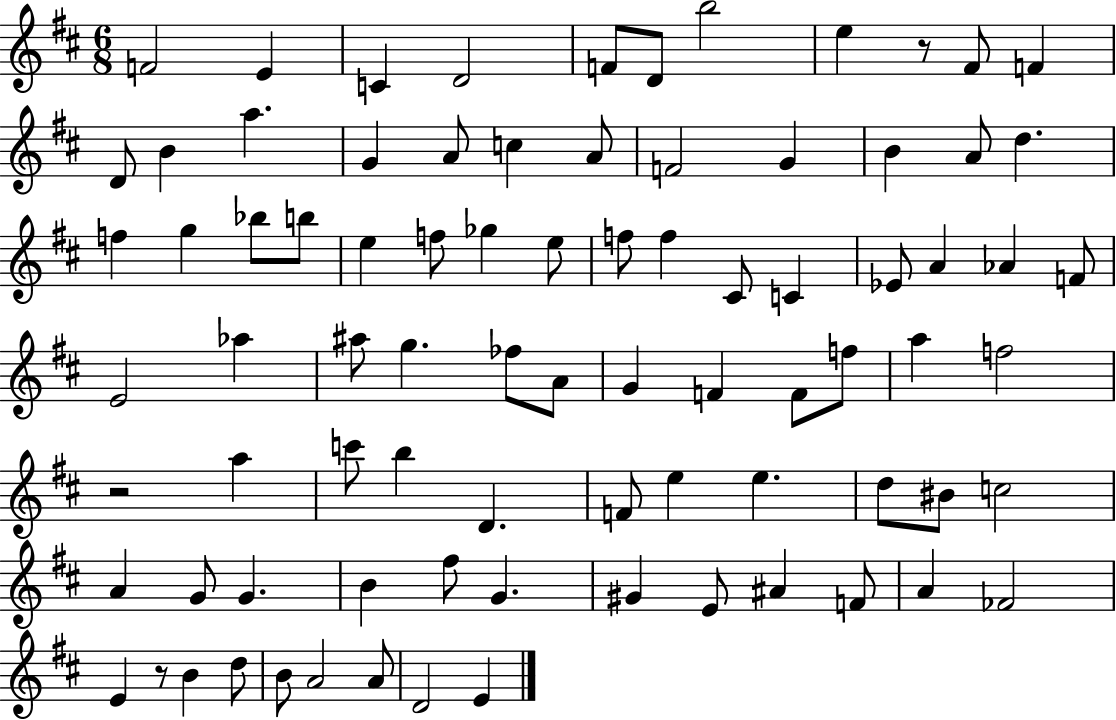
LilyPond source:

{
  \clef treble
  \numericTimeSignature
  \time 6/8
  \key d \major
  f'2 e'4 | c'4 d'2 | f'8 d'8 b''2 | e''4 r8 fis'8 f'4 | \break d'8 b'4 a''4. | g'4 a'8 c''4 a'8 | f'2 g'4 | b'4 a'8 d''4. | \break f''4 g''4 bes''8 b''8 | e''4 f''8 ges''4 e''8 | f''8 f''4 cis'8 c'4 | ees'8 a'4 aes'4 f'8 | \break e'2 aes''4 | ais''8 g''4. fes''8 a'8 | g'4 f'4 f'8 f''8 | a''4 f''2 | \break r2 a''4 | c'''8 b''4 d'4. | f'8 e''4 e''4. | d''8 bis'8 c''2 | \break a'4 g'8 g'4. | b'4 fis''8 g'4. | gis'4 e'8 ais'4 f'8 | a'4 fes'2 | \break e'4 r8 b'4 d''8 | b'8 a'2 a'8 | d'2 e'4 | \bar "|."
}